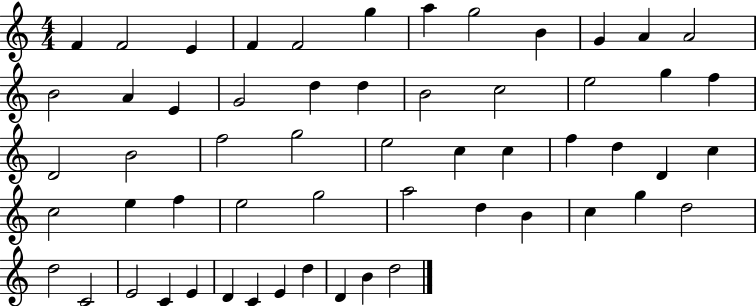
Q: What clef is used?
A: treble